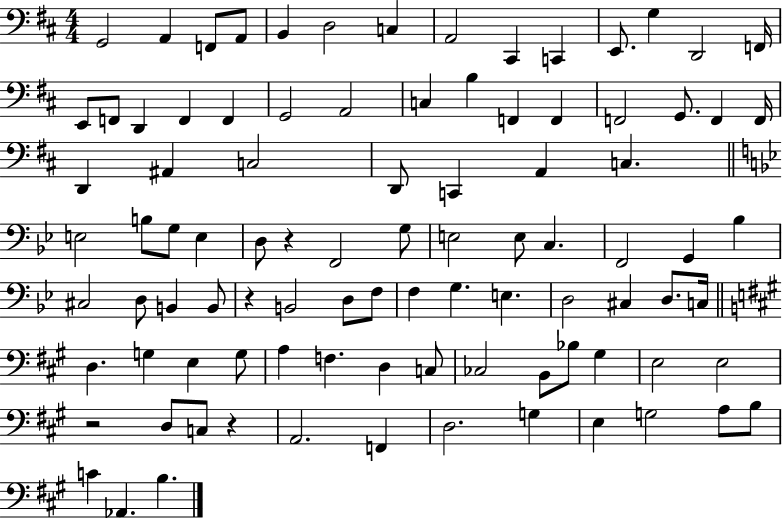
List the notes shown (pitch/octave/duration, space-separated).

G2/h A2/q F2/e A2/e B2/q D3/h C3/q A2/h C#2/q C2/q E2/e. G3/q D2/h F2/s E2/e F2/e D2/q F2/q F2/q G2/h A2/h C3/q B3/q F2/q F2/q F2/h G2/e. F2/q F2/s D2/q A#2/q C3/h D2/e C2/q A2/q C3/q. E3/h B3/e G3/e E3/q D3/e R/q F2/h G3/e E3/h E3/e C3/q. F2/h G2/q Bb3/q C#3/h D3/e B2/q B2/e R/q B2/h D3/e F3/e F3/q G3/q. E3/q. D3/h C#3/q D3/e. C3/s D3/q. G3/q E3/q G3/e A3/q F3/q. D3/q C3/e Cb3/h B2/e Bb3/e G#3/q E3/h E3/h R/h D3/e C3/e R/q A2/h. F2/q D3/h. G3/q E3/q G3/h A3/e B3/e C4/q Ab2/q. B3/q.